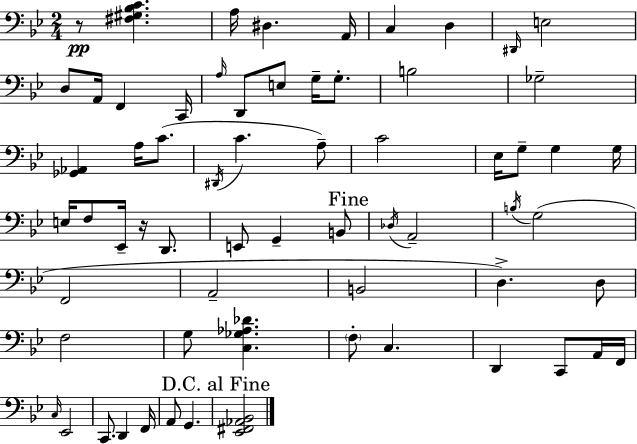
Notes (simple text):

R/e [F#3,G#3,Bb3,C4]/q. A3/s D#3/q. A2/s C3/q D3/q {D#2/s} E3/h D3/e A2/s F2/q C2/s {A3/s} D2/e E3/e G3/s G3/e. B3/h Gb3/h [Gb2,Ab2]/q A3/s C4/e. {D#2/s} C4/q. A3/e C4/h Eb3/s G3/e G3/q G3/s E3/s F3/e Eb2/s R/s D2/e. E2/e G2/q B2/e {Db3/s} A2/h {B3/s} G3/h F2/h A2/h B2/h D3/q. D3/e F3/h G3/e [C3,Gb3,Ab3,Db4]/q. F3/e C3/q. D2/q C2/e A2/s F2/s {C3/s} Eb2/h C2/e. D2/q F2/s A2/e G2/q. [Eb2,F#2,Ab2,Bb2]/h